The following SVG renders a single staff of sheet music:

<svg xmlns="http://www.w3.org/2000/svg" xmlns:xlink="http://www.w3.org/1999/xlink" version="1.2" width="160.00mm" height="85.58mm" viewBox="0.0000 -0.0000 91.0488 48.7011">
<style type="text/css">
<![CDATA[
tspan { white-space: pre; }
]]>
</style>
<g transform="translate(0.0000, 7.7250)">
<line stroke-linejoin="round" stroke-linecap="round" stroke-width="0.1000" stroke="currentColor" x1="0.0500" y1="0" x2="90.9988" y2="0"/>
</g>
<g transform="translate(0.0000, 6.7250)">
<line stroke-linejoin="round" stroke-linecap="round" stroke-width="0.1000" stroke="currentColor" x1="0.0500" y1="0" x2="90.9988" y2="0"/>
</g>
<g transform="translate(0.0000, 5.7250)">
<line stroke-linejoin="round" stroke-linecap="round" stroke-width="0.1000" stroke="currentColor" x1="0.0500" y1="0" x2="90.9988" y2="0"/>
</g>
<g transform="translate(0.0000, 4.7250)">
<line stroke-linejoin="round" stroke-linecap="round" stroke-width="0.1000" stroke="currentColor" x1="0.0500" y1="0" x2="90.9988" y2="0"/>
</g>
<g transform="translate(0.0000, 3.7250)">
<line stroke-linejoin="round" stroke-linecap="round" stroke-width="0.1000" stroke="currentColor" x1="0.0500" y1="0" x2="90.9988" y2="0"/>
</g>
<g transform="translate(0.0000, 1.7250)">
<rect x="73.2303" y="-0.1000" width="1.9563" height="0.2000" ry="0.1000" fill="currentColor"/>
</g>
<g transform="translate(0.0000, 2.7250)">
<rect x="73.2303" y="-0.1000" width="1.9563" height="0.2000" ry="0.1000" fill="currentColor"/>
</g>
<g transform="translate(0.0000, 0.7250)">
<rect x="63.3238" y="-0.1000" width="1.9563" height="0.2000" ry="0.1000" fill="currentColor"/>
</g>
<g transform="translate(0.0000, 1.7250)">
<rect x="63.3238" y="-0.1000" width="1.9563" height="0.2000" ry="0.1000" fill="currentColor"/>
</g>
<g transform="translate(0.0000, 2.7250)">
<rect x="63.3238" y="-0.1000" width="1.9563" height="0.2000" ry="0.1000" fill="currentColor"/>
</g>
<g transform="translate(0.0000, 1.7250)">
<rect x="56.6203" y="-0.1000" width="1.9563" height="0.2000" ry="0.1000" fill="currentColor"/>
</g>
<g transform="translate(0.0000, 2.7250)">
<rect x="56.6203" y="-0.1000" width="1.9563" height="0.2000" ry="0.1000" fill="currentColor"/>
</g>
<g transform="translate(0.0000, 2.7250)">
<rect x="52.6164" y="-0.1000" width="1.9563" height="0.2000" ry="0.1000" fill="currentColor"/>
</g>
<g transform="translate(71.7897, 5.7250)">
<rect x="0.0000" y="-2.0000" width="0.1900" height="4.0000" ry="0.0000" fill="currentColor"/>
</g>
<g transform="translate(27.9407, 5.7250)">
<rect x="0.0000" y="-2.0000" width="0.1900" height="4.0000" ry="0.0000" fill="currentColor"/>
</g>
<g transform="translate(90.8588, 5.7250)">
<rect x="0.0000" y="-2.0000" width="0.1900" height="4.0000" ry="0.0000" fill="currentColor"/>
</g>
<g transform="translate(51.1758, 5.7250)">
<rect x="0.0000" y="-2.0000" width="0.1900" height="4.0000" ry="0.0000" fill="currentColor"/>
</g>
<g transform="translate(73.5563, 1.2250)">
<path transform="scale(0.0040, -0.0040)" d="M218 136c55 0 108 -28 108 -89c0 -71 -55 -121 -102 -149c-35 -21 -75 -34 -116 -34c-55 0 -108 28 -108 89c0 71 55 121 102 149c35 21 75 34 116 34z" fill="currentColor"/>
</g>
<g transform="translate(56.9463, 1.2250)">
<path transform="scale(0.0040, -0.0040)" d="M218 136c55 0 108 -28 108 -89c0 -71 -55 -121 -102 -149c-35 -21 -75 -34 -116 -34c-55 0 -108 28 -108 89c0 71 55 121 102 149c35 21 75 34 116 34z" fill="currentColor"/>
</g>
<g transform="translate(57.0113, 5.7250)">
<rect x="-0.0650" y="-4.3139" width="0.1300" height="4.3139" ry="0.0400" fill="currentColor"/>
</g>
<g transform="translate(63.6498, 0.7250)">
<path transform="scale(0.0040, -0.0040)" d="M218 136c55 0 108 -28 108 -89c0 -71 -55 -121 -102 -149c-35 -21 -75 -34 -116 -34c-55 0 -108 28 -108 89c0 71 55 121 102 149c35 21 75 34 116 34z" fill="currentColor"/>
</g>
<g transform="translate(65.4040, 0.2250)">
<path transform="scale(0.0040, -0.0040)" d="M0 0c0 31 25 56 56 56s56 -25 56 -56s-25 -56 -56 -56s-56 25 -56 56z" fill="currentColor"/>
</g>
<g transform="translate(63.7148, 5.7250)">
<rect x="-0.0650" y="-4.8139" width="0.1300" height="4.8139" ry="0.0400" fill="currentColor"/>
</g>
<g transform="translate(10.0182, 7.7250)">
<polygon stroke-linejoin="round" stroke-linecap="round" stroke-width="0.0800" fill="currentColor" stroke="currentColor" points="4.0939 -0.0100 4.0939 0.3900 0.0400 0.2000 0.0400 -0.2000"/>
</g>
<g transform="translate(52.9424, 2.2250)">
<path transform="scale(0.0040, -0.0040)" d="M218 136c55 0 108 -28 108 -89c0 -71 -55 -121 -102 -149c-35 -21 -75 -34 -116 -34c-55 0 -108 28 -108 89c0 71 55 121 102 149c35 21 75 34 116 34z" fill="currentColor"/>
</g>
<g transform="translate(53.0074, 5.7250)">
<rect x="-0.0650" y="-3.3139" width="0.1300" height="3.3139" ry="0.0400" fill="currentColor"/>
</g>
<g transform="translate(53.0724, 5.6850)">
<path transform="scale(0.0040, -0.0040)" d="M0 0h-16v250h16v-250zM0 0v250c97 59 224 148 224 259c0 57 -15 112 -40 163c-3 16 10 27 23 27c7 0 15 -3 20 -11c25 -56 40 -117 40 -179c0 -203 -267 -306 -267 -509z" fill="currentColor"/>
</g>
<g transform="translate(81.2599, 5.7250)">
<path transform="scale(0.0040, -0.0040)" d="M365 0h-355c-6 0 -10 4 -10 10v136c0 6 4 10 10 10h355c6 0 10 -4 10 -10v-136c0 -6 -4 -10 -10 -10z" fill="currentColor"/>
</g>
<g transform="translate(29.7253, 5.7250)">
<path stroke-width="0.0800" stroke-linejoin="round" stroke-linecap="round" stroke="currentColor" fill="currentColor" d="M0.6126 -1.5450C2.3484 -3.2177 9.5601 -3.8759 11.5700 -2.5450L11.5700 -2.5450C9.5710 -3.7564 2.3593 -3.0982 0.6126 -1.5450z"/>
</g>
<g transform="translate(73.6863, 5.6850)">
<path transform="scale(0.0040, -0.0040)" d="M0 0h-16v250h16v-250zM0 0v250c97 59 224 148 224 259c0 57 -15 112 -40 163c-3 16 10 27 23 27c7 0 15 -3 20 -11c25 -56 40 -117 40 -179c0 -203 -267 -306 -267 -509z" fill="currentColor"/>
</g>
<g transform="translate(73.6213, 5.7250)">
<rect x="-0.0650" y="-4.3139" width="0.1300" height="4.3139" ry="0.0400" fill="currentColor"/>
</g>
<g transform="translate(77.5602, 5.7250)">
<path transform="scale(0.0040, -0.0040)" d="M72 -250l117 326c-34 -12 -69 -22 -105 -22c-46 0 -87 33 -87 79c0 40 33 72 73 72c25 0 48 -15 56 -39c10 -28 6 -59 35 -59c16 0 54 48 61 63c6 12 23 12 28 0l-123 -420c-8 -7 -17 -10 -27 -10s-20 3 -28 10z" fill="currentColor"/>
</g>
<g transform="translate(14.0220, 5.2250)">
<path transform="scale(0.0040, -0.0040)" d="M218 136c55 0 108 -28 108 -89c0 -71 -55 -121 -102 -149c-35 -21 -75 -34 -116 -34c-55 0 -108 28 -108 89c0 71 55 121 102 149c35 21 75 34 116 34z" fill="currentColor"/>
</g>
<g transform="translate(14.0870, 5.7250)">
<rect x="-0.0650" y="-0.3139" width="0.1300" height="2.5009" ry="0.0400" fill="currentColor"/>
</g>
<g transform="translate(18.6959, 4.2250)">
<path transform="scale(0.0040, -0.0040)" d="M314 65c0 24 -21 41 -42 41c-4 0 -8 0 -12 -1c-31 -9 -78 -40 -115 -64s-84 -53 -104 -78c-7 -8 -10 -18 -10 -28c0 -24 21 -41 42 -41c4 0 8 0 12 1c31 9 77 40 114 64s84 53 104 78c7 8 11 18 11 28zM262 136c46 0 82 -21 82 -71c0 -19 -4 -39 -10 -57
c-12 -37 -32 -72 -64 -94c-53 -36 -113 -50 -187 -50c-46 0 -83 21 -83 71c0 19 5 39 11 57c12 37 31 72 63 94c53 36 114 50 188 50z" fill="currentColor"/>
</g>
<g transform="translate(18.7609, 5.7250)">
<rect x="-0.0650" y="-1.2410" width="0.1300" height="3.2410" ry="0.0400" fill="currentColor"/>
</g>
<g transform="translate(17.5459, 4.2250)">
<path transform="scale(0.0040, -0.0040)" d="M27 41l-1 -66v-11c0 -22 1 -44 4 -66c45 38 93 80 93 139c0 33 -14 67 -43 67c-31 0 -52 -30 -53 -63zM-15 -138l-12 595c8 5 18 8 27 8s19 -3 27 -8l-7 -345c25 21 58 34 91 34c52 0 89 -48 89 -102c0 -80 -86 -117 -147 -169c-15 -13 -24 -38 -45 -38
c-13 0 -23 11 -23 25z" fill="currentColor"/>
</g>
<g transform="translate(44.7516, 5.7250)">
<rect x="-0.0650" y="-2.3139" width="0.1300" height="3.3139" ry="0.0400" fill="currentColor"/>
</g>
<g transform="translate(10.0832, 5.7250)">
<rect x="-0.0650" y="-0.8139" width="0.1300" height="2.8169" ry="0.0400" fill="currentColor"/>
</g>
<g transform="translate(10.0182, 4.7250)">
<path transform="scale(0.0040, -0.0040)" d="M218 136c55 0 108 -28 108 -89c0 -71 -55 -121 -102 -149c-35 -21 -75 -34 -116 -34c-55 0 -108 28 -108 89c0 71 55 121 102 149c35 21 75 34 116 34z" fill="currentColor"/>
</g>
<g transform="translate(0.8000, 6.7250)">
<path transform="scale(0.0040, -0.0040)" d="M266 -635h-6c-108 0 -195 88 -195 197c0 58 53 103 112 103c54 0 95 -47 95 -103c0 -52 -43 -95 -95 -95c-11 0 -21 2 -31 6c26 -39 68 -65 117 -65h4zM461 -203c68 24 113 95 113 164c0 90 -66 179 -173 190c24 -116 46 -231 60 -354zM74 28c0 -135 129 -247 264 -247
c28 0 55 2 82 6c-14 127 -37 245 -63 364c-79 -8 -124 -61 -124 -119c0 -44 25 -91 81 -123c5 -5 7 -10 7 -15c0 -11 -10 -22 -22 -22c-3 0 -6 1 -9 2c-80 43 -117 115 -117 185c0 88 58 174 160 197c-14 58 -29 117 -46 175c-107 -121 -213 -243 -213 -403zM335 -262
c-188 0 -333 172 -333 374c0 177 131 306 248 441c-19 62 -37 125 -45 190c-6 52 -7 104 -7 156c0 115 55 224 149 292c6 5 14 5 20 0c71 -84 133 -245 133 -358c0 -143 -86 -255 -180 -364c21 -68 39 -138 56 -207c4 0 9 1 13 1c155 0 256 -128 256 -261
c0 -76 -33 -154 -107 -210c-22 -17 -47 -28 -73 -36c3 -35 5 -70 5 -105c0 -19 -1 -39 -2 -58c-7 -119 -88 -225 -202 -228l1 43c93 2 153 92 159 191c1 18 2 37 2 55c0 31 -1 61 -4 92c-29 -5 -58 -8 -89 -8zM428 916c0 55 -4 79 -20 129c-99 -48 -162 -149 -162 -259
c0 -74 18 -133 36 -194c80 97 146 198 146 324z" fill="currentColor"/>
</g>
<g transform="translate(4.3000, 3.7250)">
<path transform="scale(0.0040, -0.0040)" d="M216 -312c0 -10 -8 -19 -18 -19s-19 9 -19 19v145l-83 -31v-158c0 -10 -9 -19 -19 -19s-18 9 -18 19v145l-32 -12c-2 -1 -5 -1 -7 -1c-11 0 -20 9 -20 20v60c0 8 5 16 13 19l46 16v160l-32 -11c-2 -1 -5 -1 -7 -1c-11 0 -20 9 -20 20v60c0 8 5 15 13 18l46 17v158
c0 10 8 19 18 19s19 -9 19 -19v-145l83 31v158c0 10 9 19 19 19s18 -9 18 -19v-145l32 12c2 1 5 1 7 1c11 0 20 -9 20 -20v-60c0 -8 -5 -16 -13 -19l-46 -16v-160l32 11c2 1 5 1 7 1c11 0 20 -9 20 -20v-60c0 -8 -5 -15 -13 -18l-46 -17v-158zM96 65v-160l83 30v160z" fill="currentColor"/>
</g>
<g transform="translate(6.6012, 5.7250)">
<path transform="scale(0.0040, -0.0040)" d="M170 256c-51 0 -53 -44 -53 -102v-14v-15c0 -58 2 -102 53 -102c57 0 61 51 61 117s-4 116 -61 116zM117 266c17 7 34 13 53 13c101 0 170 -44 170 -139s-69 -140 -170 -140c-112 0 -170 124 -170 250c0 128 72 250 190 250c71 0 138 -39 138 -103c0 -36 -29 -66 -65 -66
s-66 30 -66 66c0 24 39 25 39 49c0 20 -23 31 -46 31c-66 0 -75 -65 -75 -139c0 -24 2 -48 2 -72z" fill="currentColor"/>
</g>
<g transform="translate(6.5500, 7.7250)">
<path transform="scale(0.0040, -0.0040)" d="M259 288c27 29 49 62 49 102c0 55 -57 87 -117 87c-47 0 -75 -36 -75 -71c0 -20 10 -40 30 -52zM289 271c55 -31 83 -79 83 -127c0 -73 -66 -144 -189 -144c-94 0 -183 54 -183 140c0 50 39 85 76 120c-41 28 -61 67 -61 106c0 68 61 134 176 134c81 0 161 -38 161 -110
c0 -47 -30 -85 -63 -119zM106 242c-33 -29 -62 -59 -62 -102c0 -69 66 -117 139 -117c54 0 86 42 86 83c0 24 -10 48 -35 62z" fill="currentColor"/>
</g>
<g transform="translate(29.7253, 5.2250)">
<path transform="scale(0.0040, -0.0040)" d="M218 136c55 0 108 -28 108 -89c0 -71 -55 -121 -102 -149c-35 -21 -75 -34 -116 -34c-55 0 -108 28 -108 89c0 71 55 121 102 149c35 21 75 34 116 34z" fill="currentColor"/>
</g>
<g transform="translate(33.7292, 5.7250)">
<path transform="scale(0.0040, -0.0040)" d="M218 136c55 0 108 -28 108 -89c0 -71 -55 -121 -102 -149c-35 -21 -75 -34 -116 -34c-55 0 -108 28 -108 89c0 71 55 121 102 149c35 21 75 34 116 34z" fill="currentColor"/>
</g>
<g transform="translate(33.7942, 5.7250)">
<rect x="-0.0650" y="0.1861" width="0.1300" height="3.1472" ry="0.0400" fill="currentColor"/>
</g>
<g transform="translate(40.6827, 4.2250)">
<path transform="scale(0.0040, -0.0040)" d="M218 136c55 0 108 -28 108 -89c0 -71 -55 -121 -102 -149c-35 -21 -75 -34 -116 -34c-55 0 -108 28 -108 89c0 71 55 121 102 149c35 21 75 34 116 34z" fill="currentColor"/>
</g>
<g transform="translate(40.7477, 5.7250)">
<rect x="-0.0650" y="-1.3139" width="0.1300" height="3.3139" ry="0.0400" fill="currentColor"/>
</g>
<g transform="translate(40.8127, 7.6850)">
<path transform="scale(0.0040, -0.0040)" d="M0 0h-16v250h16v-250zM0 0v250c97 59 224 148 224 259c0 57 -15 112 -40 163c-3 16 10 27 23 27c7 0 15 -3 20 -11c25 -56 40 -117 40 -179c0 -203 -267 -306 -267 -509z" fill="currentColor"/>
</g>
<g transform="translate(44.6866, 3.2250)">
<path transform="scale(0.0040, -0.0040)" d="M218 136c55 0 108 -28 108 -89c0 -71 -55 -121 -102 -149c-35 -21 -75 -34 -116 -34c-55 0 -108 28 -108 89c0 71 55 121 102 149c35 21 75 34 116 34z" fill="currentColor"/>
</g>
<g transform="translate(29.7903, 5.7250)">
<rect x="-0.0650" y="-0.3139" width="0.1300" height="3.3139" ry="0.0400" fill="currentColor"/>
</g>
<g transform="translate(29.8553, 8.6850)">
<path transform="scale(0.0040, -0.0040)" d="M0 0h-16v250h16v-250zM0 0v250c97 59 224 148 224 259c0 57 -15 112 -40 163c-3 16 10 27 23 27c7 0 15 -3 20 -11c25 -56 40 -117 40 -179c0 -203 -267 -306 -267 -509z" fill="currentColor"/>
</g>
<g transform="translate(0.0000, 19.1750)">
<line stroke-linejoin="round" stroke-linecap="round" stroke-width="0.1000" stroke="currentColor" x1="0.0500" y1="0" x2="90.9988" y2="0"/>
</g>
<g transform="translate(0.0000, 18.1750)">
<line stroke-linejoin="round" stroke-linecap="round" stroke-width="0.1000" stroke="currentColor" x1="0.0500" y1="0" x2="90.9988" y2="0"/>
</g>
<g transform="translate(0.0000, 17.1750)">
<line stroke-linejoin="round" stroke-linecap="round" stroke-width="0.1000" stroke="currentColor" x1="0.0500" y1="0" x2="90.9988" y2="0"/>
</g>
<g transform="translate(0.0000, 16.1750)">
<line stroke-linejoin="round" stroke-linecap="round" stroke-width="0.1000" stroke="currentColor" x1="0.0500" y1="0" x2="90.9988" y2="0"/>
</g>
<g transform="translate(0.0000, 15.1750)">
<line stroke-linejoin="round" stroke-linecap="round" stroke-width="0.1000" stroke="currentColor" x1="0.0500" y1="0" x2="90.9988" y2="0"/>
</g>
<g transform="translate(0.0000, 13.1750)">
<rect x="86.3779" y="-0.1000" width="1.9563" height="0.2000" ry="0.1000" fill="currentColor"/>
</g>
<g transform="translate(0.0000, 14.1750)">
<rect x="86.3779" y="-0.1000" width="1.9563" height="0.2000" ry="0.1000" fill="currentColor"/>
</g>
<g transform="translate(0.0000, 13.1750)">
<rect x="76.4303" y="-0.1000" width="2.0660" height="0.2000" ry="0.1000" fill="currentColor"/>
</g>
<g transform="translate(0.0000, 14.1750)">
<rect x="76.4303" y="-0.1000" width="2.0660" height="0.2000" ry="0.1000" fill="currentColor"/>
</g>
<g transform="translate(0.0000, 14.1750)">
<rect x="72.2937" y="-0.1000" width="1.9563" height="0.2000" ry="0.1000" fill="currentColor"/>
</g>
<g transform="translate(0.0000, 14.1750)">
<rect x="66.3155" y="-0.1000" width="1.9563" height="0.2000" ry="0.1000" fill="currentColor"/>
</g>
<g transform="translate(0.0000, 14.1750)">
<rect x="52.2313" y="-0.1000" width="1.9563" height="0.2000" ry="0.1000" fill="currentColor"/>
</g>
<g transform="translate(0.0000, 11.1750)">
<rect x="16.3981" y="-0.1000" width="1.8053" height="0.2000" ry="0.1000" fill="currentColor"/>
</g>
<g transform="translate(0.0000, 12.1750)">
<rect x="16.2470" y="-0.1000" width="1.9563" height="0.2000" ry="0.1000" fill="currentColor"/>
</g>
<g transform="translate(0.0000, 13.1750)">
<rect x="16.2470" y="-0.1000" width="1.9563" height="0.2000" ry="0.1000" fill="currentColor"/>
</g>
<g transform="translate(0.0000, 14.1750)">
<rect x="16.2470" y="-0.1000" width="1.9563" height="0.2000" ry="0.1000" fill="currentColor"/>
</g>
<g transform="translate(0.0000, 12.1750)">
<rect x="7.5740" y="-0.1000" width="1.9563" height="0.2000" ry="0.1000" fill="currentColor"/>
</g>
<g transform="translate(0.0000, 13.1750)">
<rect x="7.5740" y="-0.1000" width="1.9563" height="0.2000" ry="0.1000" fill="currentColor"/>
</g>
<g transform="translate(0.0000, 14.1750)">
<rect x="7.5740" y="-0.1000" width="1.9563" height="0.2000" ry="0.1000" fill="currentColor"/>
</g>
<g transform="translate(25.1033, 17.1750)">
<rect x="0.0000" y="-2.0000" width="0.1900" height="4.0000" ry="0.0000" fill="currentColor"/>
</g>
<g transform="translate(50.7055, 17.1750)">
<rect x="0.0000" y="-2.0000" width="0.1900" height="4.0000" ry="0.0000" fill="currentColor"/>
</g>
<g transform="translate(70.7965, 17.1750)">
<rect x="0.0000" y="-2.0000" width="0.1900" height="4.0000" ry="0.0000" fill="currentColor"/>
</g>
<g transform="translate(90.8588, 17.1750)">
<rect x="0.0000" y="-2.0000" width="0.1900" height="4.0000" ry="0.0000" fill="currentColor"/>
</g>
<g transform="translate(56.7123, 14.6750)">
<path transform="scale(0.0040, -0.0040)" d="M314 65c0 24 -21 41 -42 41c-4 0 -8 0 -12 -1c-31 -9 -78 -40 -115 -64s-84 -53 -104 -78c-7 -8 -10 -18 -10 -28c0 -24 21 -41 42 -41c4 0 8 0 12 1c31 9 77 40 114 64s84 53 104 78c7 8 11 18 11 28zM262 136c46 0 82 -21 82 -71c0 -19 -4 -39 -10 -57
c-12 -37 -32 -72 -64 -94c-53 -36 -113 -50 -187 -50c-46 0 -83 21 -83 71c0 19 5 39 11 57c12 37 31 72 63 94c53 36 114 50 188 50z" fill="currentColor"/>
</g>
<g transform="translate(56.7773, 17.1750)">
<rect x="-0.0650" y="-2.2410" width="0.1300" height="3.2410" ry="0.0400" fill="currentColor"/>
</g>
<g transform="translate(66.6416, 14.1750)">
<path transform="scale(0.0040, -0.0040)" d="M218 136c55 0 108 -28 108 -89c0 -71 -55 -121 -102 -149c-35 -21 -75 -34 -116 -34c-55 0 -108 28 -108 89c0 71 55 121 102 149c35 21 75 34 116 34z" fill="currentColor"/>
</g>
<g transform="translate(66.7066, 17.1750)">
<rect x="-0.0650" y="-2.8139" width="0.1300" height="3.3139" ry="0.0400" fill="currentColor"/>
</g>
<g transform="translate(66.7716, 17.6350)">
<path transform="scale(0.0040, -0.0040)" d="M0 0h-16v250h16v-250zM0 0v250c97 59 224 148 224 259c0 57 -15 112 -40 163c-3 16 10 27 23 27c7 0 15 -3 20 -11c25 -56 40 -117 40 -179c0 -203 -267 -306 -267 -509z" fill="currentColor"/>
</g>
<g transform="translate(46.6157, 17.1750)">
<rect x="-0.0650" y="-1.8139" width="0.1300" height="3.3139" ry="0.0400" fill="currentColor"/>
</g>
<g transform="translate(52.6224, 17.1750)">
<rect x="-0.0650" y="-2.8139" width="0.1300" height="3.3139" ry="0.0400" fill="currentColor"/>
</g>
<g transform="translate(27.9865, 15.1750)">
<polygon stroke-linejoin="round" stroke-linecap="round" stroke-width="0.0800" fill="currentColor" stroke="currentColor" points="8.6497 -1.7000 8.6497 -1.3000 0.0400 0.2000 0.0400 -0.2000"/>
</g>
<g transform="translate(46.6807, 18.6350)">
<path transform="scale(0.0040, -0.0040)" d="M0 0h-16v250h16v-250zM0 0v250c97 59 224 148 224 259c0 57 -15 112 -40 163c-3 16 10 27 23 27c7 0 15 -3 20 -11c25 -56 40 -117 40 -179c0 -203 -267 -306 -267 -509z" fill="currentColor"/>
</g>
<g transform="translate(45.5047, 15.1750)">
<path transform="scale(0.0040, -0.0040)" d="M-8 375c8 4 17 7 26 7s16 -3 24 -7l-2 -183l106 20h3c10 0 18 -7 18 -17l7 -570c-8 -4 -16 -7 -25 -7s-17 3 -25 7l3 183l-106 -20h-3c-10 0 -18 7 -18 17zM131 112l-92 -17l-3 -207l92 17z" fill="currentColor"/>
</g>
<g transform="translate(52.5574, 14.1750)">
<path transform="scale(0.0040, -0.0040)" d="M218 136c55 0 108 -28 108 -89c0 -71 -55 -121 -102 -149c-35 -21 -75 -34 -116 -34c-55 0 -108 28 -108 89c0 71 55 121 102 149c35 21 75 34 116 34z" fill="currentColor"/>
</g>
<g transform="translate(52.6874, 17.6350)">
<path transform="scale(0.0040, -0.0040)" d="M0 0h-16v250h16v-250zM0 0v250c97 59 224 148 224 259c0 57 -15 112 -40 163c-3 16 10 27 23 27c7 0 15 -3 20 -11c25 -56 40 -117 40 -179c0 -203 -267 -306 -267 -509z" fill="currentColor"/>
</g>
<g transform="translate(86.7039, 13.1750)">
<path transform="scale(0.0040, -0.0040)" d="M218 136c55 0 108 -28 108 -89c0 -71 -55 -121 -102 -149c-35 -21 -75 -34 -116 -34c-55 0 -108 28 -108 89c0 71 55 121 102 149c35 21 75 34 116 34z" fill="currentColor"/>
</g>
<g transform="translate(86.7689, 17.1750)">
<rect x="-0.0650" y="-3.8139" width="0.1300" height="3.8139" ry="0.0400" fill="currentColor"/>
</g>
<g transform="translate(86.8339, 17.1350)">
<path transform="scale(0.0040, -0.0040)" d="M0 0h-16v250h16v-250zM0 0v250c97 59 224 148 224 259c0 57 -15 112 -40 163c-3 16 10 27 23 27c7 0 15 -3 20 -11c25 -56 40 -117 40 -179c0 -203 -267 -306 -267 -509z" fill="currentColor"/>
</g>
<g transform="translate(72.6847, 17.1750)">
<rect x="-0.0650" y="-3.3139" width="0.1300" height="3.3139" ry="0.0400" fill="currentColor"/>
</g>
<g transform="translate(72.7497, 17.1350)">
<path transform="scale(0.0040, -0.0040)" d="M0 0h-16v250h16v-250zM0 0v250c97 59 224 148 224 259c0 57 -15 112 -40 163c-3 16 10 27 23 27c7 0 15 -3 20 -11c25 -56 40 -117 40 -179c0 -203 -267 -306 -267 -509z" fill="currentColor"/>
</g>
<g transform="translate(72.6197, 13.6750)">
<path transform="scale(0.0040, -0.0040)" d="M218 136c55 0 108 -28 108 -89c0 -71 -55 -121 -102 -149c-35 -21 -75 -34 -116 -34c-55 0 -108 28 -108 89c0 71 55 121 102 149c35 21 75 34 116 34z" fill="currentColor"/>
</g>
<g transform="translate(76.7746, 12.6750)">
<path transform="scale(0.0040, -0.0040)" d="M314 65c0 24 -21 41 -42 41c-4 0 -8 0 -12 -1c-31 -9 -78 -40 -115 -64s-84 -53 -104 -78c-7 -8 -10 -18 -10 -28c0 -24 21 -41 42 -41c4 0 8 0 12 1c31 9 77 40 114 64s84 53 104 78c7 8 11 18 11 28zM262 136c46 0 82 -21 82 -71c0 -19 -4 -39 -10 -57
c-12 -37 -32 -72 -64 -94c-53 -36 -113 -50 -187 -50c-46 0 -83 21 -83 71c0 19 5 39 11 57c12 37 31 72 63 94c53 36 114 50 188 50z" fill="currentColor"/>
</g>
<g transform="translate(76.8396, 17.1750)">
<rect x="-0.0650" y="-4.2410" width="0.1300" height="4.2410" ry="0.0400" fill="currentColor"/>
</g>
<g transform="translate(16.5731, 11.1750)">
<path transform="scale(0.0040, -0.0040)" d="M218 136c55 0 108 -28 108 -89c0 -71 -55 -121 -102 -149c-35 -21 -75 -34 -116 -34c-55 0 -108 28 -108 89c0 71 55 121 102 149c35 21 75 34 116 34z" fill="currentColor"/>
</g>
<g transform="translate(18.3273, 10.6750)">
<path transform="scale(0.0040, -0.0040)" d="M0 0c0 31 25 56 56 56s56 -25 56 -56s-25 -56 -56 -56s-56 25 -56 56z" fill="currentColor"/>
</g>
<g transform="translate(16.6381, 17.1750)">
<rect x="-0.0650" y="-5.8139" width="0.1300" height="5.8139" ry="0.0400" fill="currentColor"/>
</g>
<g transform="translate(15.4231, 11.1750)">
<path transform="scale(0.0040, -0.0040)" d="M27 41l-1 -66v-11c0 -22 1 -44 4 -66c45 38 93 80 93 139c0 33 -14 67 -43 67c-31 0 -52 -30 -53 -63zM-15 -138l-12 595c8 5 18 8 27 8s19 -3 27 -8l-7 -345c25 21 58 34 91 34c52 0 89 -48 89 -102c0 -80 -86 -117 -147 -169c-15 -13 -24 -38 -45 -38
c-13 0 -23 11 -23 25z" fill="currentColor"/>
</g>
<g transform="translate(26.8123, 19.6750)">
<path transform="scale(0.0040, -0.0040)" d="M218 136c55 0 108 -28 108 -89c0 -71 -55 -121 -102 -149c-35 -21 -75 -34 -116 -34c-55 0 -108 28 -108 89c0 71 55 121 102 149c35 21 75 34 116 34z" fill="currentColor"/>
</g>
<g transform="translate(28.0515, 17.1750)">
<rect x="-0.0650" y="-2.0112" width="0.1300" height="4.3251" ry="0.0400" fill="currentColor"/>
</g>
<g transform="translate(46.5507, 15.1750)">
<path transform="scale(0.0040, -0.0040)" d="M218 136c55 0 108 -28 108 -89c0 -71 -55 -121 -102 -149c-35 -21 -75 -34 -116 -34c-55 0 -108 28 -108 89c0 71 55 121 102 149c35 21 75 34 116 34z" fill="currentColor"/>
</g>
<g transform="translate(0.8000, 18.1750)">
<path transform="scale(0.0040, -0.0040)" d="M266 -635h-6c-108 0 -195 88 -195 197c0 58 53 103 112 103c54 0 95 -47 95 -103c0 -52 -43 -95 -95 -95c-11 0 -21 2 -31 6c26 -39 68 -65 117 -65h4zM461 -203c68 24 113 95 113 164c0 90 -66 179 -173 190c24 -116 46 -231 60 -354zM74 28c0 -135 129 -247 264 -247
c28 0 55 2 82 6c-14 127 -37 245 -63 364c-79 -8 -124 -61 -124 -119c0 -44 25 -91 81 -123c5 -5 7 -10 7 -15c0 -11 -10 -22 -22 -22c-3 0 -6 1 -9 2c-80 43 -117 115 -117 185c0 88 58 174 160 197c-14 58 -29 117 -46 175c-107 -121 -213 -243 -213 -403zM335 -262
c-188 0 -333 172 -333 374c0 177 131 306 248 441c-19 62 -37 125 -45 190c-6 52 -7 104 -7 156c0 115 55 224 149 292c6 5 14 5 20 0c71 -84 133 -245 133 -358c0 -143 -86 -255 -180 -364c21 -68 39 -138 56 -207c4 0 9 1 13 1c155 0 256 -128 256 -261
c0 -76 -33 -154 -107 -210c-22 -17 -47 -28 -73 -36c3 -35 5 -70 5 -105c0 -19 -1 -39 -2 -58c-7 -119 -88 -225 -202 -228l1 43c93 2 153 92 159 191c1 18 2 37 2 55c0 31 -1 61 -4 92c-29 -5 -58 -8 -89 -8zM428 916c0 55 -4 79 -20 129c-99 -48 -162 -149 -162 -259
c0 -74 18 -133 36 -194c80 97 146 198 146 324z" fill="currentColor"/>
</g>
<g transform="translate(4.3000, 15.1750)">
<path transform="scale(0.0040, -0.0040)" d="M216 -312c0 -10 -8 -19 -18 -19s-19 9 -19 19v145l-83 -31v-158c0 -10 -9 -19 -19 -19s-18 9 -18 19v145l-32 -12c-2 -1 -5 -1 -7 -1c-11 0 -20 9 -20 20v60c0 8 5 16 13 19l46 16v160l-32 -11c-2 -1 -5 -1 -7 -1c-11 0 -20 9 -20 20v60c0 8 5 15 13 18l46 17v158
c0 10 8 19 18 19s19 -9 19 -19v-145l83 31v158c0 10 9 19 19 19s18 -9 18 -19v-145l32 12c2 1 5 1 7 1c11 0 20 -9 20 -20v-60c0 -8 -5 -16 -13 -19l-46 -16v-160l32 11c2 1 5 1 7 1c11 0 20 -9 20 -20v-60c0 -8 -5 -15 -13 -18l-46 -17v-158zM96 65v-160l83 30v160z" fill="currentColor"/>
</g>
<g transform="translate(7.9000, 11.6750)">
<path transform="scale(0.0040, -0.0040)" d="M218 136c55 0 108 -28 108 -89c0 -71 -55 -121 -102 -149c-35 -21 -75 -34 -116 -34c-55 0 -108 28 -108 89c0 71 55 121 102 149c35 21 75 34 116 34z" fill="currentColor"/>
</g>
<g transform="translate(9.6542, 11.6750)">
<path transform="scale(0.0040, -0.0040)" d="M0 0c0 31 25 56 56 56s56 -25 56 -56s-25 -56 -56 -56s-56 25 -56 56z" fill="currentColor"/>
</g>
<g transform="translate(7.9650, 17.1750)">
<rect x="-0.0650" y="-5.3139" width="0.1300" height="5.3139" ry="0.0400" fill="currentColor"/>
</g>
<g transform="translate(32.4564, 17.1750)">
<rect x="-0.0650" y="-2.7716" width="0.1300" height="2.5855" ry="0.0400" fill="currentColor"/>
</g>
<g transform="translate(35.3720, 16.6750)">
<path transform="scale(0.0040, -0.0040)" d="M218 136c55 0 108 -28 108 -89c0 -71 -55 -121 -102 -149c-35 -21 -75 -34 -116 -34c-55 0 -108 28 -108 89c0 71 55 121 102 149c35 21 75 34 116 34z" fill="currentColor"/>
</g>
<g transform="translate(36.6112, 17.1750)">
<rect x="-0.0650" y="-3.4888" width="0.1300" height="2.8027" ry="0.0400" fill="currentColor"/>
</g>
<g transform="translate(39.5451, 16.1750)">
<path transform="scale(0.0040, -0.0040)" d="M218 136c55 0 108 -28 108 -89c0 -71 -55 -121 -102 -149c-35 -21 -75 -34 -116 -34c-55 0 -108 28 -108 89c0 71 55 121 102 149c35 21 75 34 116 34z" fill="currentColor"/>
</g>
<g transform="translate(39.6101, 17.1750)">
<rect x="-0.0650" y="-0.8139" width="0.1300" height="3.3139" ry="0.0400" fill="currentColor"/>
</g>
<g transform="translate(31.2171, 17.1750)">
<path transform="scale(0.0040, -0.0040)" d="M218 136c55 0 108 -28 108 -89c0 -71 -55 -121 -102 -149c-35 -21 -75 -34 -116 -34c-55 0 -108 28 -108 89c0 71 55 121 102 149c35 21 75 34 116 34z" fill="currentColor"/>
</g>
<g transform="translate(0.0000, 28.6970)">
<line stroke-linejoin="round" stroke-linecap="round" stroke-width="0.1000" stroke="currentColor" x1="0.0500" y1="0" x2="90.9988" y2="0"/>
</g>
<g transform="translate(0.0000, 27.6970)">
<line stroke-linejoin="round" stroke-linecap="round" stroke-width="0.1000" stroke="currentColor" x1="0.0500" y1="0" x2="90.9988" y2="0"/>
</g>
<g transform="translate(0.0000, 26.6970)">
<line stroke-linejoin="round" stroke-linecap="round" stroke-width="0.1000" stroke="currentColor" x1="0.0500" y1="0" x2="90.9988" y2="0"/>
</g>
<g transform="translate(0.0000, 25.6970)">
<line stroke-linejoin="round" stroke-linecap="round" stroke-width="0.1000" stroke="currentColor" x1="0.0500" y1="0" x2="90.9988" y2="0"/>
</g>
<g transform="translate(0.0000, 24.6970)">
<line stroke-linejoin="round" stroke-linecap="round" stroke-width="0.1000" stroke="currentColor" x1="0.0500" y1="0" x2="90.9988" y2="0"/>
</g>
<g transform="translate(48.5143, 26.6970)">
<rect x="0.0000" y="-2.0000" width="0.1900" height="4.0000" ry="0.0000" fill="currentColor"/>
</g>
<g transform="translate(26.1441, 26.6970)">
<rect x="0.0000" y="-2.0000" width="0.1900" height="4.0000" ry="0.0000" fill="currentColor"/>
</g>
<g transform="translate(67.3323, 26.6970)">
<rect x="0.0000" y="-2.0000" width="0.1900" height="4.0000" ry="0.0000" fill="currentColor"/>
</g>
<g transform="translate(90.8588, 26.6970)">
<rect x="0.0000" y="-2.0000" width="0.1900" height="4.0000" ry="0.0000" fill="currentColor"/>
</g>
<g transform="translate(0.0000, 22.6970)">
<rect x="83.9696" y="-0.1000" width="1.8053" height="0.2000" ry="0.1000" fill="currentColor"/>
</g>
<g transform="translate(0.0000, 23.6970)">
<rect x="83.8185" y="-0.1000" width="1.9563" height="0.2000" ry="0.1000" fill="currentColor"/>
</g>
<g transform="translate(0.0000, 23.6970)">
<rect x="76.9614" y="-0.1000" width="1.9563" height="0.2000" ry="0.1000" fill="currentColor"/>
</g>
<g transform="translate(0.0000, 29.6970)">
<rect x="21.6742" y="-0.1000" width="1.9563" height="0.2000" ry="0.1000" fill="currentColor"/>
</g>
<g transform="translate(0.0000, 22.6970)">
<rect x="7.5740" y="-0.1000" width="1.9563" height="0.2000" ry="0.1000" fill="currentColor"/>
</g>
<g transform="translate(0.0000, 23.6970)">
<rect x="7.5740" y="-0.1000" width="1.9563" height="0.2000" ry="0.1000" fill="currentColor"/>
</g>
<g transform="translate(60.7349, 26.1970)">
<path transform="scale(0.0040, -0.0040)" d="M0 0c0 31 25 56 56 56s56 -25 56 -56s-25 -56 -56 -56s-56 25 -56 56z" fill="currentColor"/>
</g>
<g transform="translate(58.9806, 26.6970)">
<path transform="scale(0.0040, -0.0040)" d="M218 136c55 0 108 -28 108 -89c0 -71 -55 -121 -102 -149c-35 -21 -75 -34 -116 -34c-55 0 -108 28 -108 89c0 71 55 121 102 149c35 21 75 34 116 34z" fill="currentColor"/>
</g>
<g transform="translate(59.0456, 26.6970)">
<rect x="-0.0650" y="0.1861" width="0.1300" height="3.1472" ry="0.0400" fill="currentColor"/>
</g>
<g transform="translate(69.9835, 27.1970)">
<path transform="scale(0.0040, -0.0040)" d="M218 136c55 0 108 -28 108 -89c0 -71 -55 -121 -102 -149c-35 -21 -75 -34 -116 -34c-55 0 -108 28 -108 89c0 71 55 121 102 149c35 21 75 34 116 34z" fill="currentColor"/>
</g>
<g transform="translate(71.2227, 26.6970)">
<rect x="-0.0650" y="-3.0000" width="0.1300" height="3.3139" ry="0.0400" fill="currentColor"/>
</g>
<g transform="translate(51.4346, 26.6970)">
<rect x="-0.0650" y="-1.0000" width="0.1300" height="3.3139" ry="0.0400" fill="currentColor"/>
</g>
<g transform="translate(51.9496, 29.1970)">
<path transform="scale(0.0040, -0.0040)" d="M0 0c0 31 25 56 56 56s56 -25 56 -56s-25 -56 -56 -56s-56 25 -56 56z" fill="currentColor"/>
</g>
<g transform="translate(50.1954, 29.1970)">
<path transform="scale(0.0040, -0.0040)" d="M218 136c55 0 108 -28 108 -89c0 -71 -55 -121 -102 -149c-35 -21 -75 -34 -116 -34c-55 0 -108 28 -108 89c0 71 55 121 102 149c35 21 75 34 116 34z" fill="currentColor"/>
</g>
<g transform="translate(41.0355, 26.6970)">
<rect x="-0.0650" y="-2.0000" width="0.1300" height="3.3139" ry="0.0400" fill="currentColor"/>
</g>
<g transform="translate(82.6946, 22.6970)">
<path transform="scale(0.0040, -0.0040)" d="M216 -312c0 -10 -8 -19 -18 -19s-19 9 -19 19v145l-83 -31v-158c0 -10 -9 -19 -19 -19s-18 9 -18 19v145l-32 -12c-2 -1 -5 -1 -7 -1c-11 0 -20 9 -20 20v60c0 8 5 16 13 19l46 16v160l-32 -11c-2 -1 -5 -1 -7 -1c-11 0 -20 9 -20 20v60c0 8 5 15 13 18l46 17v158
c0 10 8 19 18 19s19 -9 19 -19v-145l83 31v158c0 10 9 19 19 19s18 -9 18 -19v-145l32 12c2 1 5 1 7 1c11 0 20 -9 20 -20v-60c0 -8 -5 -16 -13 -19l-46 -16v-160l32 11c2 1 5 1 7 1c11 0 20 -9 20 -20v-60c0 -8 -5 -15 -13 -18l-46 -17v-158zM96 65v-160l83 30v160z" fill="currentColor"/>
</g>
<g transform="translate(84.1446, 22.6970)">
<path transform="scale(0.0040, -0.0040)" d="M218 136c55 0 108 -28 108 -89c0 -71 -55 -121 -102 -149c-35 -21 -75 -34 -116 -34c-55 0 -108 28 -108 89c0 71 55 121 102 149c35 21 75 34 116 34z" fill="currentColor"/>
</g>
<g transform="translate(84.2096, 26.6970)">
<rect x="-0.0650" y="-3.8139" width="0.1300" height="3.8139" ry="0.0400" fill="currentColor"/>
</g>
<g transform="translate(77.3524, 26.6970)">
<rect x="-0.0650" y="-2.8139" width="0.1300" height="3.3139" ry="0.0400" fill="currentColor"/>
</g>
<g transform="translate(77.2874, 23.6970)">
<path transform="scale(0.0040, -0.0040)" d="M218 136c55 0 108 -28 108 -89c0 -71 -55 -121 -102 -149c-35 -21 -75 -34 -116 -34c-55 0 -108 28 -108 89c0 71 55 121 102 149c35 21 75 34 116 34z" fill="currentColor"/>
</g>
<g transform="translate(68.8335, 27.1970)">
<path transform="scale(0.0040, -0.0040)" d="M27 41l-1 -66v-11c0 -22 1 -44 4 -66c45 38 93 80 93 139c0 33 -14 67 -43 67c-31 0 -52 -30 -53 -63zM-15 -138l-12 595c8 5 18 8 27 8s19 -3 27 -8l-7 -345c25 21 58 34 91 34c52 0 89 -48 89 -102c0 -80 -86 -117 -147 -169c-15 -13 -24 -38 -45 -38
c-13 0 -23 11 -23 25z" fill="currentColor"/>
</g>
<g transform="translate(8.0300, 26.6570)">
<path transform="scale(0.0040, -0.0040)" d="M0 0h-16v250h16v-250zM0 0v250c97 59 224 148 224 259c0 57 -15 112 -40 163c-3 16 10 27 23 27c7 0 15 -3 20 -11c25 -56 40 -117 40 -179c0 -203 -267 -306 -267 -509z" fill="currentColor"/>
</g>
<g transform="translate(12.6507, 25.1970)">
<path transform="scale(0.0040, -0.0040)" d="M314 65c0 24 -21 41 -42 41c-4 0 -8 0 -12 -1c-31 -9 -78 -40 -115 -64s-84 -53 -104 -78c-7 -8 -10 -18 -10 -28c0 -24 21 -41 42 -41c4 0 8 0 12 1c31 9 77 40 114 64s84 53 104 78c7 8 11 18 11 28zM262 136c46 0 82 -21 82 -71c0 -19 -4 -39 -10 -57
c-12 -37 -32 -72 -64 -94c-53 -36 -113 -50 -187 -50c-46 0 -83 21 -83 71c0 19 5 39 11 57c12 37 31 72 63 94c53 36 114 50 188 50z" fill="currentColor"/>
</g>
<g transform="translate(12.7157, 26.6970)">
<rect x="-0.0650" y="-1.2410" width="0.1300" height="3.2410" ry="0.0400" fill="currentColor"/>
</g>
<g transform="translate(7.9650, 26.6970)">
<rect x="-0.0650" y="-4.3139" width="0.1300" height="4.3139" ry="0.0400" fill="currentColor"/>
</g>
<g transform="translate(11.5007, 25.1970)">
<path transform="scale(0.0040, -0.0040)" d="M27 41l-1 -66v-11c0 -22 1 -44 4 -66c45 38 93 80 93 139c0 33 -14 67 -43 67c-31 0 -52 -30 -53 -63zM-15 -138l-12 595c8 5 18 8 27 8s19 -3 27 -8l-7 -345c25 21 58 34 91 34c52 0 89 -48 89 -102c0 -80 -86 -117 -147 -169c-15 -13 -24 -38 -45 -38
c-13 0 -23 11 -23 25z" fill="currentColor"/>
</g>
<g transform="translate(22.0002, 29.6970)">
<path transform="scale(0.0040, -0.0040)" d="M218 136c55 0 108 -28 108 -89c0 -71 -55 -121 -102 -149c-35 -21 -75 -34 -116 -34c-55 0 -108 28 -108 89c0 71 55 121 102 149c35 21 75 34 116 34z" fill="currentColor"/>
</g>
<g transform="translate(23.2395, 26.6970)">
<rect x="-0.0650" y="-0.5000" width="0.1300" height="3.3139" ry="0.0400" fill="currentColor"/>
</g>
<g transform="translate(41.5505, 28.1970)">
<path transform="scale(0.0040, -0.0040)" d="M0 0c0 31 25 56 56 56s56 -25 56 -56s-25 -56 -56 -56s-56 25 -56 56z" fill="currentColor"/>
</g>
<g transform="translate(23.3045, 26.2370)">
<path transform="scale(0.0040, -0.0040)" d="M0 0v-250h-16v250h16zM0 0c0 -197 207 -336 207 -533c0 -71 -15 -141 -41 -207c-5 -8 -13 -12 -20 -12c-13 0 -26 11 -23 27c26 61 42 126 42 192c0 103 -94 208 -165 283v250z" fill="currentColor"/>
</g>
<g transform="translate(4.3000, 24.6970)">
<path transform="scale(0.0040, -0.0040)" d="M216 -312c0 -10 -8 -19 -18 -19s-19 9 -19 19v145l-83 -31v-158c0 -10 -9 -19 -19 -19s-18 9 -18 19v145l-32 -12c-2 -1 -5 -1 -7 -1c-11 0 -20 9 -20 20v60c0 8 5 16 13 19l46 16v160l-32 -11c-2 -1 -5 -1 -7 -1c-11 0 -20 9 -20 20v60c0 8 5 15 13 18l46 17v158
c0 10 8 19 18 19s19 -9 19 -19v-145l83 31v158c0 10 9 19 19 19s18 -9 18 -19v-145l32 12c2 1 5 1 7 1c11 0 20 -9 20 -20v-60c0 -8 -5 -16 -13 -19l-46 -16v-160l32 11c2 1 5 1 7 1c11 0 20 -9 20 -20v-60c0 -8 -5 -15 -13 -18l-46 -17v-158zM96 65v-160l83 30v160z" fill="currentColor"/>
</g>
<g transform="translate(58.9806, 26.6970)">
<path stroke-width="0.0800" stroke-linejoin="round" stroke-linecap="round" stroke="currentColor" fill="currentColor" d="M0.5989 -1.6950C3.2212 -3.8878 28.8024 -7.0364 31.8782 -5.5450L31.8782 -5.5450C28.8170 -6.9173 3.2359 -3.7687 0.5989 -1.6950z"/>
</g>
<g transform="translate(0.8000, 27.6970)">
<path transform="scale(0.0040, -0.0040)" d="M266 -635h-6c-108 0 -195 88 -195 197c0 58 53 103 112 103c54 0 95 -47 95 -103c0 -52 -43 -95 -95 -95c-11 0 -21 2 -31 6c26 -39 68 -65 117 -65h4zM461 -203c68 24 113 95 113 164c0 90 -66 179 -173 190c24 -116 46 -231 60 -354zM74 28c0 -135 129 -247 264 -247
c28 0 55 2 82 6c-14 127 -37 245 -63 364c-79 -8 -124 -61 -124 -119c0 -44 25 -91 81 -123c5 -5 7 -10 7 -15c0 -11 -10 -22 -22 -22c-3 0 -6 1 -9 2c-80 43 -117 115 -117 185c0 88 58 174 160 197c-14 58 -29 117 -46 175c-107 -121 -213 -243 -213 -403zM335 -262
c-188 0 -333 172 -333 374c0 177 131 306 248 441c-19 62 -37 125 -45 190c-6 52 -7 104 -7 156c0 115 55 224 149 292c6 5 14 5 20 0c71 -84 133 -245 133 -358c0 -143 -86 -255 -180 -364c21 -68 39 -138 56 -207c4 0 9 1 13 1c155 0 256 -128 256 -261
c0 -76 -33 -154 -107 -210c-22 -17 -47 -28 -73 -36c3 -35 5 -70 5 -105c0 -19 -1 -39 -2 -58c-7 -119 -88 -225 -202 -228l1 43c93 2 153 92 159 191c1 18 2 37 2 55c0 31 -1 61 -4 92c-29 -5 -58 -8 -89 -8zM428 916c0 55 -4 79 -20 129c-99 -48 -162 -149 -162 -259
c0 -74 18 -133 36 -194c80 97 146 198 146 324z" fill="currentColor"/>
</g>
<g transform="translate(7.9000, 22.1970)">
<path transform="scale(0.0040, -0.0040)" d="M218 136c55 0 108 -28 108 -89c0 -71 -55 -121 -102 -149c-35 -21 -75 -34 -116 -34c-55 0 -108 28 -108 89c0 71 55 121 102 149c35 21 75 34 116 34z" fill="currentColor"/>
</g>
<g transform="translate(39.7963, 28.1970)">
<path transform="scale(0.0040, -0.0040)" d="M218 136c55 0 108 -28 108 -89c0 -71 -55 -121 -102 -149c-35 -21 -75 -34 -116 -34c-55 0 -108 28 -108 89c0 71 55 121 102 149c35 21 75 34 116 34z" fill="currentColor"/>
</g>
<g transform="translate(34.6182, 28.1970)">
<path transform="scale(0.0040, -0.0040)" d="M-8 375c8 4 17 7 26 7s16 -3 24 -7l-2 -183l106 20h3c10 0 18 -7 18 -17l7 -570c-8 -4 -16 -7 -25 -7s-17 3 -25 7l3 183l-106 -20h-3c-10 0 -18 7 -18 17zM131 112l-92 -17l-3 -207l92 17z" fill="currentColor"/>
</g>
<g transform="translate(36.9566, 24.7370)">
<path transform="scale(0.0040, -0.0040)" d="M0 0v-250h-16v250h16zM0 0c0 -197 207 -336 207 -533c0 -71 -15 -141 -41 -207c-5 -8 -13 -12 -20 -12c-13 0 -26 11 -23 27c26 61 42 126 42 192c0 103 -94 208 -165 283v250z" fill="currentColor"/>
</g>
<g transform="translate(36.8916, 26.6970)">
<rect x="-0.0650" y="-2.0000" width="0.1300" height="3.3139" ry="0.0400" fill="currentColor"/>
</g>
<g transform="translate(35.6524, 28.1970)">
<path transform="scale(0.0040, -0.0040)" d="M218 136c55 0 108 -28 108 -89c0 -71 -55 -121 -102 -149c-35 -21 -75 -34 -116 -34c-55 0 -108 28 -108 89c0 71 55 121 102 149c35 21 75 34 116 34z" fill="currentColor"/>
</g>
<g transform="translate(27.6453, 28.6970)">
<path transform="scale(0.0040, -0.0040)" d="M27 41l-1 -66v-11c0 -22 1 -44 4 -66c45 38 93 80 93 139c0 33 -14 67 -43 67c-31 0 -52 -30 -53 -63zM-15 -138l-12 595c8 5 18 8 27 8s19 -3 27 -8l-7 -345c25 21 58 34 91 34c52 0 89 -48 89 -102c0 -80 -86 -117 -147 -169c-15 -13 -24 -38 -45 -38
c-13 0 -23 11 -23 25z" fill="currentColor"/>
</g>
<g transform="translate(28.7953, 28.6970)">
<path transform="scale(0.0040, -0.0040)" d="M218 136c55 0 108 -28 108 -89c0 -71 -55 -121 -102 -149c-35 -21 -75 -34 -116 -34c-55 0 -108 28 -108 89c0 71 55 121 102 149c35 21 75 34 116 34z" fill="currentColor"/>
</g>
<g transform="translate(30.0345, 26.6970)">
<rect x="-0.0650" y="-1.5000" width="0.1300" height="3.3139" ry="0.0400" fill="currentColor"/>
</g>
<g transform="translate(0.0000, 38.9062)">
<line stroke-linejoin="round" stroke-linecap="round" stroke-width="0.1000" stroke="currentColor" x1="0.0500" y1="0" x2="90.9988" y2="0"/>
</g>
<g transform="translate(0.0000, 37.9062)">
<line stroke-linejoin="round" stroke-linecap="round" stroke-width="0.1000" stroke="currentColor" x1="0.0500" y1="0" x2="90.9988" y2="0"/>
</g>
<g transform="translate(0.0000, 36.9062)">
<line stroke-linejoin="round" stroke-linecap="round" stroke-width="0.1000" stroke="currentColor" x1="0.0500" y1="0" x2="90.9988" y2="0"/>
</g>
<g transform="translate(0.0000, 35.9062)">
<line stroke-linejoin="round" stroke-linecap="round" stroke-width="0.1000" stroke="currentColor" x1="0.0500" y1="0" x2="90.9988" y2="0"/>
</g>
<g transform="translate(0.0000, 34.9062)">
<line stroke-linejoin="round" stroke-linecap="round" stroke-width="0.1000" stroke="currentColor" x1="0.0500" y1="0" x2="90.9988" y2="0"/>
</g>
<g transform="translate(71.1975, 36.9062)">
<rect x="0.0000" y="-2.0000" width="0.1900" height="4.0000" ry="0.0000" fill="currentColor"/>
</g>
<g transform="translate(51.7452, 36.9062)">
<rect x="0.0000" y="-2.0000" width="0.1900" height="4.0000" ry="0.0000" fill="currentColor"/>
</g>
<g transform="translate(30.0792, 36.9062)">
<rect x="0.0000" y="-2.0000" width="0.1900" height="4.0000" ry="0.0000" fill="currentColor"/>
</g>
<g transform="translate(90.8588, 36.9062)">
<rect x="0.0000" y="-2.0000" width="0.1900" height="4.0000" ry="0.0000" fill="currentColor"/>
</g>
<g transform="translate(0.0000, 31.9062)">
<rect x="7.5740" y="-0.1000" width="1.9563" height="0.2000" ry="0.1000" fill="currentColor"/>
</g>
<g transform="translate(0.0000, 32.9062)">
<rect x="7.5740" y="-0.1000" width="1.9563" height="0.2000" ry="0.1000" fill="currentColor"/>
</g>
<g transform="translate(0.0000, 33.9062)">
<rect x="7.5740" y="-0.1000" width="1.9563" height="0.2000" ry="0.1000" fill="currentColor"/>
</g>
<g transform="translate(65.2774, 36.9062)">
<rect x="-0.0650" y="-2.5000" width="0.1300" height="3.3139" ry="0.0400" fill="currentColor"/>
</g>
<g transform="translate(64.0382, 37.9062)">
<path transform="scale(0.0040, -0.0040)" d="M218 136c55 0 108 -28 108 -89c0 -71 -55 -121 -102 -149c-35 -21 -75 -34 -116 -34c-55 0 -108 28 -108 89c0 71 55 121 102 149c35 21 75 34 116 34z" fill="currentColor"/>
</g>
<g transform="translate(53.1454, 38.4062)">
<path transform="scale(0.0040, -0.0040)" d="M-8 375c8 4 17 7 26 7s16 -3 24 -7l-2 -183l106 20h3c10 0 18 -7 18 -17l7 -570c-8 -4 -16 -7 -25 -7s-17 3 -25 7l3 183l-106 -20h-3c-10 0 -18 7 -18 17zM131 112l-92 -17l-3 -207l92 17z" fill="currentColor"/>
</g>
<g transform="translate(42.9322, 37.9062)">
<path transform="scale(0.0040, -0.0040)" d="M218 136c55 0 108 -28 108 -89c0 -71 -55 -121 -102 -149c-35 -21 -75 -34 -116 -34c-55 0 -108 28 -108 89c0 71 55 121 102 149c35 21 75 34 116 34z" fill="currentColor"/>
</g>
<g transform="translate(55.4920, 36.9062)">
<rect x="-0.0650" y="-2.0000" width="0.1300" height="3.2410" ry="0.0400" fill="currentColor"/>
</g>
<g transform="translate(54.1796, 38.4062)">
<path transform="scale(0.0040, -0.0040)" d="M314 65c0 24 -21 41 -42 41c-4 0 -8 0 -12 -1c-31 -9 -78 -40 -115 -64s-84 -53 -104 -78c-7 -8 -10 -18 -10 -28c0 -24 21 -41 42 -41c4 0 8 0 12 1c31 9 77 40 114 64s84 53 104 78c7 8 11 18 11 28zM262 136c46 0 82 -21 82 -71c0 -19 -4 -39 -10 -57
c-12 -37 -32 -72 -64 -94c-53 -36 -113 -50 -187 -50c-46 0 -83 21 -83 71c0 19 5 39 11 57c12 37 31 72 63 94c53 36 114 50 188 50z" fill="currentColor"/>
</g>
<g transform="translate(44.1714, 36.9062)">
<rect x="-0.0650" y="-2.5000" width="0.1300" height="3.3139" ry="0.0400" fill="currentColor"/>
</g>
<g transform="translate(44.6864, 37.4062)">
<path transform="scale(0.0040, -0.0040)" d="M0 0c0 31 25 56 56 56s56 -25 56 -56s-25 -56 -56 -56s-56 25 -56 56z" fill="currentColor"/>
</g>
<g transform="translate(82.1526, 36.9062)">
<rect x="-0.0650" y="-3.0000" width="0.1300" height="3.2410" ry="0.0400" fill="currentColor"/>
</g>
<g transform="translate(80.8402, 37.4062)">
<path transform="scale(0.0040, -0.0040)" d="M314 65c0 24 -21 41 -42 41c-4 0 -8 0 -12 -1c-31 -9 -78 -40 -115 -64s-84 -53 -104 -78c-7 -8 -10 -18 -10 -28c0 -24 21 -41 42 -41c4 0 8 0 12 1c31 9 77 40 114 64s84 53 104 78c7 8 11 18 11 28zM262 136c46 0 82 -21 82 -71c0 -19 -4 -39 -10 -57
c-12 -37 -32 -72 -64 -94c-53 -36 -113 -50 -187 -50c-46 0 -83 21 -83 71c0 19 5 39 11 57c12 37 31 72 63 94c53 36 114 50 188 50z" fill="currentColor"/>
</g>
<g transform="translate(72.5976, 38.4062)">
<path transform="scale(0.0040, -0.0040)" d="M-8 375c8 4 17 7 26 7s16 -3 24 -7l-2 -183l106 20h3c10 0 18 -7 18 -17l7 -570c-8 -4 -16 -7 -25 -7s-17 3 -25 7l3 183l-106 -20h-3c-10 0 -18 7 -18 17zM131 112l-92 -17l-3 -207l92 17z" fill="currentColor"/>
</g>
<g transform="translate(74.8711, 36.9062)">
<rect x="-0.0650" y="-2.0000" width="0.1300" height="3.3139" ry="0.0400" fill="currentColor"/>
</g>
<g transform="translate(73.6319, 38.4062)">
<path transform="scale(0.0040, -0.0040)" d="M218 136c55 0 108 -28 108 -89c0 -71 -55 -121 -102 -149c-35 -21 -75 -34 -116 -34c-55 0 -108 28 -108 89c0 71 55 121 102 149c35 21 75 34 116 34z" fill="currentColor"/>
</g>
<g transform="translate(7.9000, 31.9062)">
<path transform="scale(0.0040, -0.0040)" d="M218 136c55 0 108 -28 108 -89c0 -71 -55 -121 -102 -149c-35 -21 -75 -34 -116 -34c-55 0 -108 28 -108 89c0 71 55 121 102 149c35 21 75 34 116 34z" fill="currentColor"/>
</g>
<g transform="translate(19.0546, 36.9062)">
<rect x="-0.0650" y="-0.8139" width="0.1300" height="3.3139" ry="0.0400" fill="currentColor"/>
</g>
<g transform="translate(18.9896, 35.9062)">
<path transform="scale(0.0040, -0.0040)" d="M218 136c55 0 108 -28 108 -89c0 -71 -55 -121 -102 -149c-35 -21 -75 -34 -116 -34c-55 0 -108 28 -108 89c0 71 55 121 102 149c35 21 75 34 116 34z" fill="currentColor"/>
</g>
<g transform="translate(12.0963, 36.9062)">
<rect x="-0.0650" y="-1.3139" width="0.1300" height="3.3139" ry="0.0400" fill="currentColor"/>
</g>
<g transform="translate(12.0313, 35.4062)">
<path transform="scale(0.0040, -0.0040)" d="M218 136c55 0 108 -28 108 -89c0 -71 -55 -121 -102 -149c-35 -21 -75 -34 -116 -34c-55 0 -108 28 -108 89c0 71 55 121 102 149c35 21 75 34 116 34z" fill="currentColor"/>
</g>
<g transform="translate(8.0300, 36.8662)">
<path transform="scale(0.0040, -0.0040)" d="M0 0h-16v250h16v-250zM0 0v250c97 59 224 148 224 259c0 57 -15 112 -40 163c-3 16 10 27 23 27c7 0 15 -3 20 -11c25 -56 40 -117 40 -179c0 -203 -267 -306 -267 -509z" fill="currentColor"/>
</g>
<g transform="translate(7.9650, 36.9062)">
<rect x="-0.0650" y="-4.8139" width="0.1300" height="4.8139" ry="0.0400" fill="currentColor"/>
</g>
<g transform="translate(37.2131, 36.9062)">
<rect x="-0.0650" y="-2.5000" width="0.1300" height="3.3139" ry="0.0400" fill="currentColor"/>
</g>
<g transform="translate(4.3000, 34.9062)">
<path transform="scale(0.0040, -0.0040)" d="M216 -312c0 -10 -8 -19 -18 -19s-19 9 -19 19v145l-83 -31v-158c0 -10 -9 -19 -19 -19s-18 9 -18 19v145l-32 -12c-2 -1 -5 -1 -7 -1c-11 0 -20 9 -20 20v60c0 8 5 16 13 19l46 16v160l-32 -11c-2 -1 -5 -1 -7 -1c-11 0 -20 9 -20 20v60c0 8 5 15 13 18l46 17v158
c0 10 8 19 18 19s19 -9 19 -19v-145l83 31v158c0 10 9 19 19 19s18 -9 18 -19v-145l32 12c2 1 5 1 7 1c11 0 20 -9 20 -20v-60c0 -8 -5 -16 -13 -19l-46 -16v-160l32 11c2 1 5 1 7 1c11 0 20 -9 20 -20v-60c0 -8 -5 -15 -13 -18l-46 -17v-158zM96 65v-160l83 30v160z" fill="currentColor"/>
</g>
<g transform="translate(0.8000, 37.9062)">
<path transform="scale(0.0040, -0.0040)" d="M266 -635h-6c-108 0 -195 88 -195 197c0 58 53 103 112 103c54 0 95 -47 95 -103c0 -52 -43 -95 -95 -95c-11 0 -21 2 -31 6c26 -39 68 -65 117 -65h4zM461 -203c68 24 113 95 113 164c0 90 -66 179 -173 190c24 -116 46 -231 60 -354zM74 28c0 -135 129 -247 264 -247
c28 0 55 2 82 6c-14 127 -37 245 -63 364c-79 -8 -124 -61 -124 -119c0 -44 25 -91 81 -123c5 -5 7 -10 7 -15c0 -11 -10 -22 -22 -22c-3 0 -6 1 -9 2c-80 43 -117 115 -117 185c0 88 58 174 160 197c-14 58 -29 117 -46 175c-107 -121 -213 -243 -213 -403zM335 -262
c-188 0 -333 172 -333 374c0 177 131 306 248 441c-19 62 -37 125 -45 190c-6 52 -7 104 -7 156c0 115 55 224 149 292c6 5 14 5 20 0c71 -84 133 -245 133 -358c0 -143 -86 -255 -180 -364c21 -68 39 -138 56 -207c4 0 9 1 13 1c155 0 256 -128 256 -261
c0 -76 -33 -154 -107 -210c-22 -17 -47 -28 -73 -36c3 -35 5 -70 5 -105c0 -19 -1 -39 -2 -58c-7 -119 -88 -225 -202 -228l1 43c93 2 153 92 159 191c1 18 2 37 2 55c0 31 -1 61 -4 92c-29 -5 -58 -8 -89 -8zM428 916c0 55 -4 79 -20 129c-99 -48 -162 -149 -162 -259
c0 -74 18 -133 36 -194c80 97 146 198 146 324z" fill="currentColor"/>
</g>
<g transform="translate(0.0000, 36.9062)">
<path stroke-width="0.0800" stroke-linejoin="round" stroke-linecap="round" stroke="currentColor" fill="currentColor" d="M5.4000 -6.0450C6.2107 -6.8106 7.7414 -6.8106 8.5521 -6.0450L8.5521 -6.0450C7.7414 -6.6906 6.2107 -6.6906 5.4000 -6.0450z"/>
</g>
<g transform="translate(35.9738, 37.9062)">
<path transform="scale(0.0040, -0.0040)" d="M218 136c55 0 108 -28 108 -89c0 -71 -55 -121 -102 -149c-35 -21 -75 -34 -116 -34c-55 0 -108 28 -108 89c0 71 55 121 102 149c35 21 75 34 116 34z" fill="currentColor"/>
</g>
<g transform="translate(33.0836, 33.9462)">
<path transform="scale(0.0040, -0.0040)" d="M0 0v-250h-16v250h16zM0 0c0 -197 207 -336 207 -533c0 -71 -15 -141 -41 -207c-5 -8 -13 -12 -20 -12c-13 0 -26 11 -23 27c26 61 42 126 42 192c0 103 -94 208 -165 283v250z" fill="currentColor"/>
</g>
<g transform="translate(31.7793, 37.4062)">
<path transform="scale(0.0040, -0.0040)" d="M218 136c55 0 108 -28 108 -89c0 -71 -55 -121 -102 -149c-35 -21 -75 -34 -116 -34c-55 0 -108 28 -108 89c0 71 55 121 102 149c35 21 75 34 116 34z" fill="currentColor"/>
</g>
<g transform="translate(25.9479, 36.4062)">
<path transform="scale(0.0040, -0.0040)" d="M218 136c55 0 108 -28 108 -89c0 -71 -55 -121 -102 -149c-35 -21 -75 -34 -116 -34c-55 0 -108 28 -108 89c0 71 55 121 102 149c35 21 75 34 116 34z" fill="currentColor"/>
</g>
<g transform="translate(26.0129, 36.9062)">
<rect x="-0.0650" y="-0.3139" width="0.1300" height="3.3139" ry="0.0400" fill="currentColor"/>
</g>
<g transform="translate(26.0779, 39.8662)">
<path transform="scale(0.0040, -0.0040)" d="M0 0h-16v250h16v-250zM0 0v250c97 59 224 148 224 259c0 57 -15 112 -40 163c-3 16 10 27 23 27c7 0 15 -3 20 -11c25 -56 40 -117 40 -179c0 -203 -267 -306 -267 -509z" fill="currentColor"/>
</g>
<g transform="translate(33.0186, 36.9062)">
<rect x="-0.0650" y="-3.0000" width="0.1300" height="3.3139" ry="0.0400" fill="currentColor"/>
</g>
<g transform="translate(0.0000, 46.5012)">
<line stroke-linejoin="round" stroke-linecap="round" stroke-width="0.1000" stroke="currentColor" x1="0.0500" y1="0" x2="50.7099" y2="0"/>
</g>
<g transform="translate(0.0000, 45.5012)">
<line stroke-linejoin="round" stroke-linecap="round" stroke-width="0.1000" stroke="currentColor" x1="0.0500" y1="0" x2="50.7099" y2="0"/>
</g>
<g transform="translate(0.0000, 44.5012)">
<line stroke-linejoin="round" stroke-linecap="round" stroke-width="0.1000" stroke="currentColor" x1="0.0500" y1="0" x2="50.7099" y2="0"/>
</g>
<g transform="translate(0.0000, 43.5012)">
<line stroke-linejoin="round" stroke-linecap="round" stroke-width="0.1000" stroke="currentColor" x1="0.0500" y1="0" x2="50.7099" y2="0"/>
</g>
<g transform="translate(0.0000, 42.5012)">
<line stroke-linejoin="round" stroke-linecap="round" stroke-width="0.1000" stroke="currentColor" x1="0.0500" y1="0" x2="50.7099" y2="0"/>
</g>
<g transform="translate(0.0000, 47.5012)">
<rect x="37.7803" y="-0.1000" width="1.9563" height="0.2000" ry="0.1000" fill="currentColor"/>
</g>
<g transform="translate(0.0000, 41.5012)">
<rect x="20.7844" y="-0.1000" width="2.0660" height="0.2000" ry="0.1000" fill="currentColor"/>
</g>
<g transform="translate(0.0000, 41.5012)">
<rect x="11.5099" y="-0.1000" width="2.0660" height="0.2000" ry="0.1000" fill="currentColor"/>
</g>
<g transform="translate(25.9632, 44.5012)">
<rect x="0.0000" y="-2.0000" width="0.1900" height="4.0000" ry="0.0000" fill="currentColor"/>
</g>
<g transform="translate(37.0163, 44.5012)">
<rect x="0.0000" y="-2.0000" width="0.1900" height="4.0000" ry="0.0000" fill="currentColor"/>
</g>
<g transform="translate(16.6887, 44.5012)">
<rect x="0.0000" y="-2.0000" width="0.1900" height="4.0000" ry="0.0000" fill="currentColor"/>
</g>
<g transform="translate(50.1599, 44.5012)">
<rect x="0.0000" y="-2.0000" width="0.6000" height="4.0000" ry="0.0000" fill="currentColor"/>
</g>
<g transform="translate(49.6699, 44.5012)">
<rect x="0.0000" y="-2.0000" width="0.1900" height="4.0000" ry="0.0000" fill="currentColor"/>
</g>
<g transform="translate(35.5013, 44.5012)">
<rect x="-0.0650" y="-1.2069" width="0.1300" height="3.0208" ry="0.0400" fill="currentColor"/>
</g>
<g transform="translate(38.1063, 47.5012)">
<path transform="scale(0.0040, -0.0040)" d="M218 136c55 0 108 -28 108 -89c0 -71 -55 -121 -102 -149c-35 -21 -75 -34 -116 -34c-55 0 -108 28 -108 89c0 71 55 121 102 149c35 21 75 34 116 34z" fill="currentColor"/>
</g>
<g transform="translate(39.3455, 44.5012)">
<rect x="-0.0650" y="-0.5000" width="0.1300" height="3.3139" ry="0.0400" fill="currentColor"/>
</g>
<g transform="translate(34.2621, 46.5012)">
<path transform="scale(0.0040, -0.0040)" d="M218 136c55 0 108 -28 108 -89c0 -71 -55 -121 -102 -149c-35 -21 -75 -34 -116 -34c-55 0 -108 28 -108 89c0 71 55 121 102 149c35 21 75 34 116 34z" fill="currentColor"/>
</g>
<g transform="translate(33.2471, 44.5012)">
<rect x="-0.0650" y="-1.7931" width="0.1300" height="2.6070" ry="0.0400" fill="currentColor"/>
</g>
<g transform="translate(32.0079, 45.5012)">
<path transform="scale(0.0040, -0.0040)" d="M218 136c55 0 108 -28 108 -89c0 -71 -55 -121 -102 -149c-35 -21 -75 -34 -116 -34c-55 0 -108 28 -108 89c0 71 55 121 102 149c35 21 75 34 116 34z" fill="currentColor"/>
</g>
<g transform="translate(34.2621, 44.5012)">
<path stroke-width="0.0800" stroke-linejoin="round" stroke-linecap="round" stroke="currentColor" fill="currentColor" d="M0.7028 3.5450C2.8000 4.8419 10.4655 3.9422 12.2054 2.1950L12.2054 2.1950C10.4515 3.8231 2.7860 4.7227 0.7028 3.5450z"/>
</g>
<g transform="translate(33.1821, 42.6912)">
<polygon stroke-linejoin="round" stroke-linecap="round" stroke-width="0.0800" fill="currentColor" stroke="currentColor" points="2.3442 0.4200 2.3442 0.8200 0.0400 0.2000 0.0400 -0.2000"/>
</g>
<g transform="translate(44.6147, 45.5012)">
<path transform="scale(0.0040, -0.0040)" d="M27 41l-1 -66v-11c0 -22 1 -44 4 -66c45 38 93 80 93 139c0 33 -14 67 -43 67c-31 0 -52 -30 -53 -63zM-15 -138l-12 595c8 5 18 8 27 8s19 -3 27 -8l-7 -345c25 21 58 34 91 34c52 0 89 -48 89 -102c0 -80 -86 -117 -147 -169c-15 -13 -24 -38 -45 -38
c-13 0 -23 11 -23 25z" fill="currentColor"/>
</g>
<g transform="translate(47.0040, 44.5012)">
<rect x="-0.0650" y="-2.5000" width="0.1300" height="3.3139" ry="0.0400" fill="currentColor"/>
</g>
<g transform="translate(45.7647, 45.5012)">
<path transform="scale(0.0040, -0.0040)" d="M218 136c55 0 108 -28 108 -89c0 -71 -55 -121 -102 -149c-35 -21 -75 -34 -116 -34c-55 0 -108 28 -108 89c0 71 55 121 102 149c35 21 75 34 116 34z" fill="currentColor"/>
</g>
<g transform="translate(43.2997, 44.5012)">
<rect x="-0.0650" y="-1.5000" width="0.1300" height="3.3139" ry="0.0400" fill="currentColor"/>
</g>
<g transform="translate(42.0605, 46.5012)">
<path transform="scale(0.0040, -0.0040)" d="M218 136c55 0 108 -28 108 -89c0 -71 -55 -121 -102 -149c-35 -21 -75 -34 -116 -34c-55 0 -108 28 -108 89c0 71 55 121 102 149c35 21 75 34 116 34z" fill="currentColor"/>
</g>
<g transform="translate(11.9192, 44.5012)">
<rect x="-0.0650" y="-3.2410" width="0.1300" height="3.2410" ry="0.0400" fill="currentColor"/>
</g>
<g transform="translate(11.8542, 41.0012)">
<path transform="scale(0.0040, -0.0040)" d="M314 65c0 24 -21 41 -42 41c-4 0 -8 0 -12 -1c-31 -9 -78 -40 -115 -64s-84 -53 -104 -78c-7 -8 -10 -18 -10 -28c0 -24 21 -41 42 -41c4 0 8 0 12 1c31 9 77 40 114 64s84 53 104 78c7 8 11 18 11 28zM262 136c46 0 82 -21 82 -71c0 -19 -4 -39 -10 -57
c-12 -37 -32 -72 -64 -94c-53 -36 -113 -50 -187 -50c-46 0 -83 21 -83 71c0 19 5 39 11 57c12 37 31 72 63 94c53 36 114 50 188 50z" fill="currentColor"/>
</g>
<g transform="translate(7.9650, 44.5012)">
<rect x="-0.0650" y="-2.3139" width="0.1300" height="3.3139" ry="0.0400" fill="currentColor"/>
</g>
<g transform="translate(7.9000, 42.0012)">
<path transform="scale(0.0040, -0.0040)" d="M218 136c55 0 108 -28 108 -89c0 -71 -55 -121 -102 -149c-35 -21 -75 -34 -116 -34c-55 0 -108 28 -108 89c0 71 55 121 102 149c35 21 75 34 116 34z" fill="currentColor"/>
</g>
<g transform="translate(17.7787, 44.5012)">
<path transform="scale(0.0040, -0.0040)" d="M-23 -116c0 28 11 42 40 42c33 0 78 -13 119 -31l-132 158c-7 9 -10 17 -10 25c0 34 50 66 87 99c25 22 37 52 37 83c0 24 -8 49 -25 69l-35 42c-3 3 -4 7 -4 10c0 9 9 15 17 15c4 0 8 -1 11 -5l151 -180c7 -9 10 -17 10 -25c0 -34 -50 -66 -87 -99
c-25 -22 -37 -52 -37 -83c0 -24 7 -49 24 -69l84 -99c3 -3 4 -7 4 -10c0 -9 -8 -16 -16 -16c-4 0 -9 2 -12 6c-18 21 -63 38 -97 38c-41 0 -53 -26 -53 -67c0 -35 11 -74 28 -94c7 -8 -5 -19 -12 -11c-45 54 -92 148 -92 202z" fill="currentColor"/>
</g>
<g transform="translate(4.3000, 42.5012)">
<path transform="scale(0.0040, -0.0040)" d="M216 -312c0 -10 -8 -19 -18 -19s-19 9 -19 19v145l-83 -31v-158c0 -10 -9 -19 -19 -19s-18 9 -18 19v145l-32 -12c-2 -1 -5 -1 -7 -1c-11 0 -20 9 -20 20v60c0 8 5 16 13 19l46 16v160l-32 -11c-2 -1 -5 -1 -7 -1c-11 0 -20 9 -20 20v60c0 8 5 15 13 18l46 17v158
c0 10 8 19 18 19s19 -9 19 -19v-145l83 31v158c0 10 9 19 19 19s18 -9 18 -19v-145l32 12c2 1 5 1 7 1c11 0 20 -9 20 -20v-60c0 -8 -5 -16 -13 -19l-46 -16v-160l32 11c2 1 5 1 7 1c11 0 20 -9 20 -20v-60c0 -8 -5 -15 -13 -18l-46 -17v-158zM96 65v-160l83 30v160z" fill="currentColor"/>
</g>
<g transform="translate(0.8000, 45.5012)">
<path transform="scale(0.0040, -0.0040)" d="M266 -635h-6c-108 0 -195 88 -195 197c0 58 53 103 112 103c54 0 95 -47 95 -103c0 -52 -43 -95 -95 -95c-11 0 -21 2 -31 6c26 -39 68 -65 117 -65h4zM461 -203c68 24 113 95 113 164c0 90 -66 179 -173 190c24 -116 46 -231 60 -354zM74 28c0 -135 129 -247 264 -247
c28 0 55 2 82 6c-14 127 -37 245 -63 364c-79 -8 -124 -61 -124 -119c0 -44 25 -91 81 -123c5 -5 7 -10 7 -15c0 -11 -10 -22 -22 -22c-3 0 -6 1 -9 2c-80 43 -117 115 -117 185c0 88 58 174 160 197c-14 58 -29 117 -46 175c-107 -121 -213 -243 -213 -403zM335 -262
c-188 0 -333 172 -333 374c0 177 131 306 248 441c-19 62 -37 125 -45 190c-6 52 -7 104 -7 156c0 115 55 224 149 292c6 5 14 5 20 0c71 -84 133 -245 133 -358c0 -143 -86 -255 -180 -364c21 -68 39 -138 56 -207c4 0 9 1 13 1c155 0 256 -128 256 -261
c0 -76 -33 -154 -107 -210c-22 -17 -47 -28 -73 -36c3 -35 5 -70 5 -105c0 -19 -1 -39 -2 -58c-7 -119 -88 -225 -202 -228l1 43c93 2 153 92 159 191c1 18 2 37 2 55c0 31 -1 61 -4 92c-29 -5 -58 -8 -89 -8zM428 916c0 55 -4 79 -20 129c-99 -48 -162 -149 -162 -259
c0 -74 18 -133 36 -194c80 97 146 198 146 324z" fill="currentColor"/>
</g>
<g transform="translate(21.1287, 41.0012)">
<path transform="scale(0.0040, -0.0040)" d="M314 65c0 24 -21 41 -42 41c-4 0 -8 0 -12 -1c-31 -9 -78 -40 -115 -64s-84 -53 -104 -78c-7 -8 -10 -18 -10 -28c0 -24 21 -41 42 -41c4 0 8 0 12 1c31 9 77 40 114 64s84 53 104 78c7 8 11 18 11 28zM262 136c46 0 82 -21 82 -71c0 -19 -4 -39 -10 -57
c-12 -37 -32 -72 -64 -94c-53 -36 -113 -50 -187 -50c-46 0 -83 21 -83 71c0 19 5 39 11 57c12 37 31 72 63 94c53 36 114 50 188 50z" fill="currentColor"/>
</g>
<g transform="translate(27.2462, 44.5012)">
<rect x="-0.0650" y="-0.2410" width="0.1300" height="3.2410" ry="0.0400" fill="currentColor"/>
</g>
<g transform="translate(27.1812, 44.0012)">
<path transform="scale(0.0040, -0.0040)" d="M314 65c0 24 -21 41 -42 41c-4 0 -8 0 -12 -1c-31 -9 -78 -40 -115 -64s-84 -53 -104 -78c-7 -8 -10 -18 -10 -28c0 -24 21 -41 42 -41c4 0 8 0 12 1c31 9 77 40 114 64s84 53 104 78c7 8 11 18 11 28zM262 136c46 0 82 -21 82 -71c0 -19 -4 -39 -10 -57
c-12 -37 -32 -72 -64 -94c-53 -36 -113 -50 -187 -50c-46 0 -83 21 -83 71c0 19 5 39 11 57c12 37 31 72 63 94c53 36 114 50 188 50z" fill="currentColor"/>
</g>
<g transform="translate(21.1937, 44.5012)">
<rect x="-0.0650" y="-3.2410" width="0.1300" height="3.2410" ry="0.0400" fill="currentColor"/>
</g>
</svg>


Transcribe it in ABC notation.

X:1
T:
M:6/8
L:1/8
K:G
d c _e4 | (c B2 e) g2 | b d'2 e'3 | d' z z4 |
f'3 _g'3 | D B c d2 =f | a g4 a | b d'4 c' |
d' _e4 C | _E2 =F =F3 | D3 (B3 | _A2 =a2 ^c'2 |
e') e2 d2 c | A G2 G3 | =F4 G2 | =F2 A4 |
g2 b4 | z2 b4 | c4 G (E | C2 E2 _G2) |]